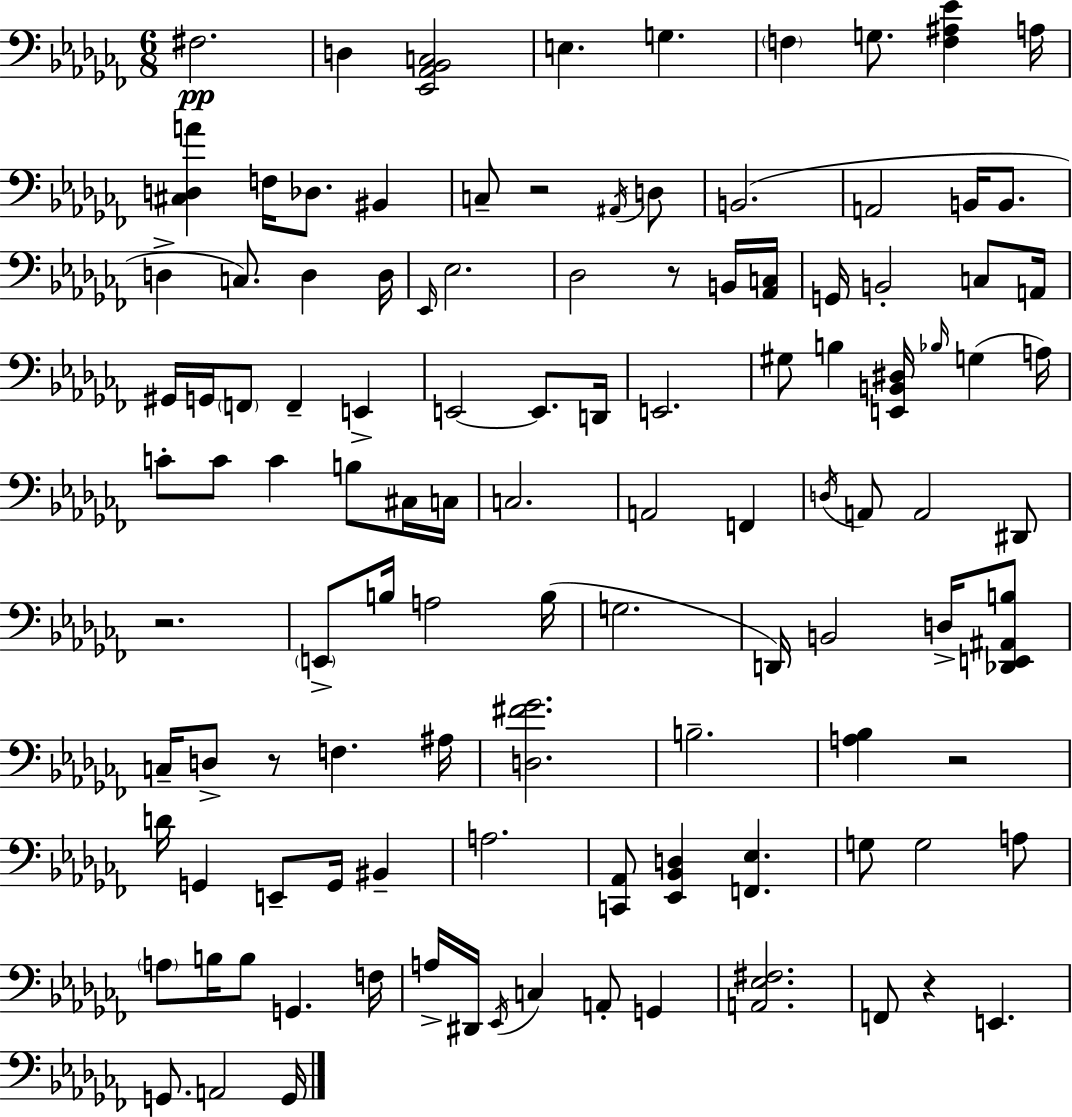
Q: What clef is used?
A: bass